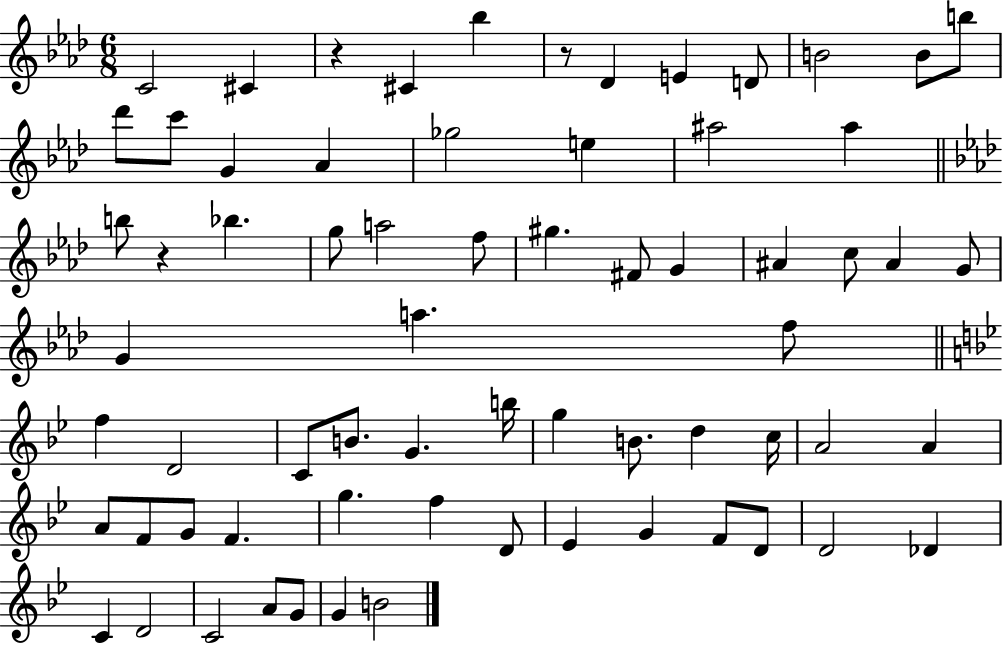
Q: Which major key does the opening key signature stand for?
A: Ab major